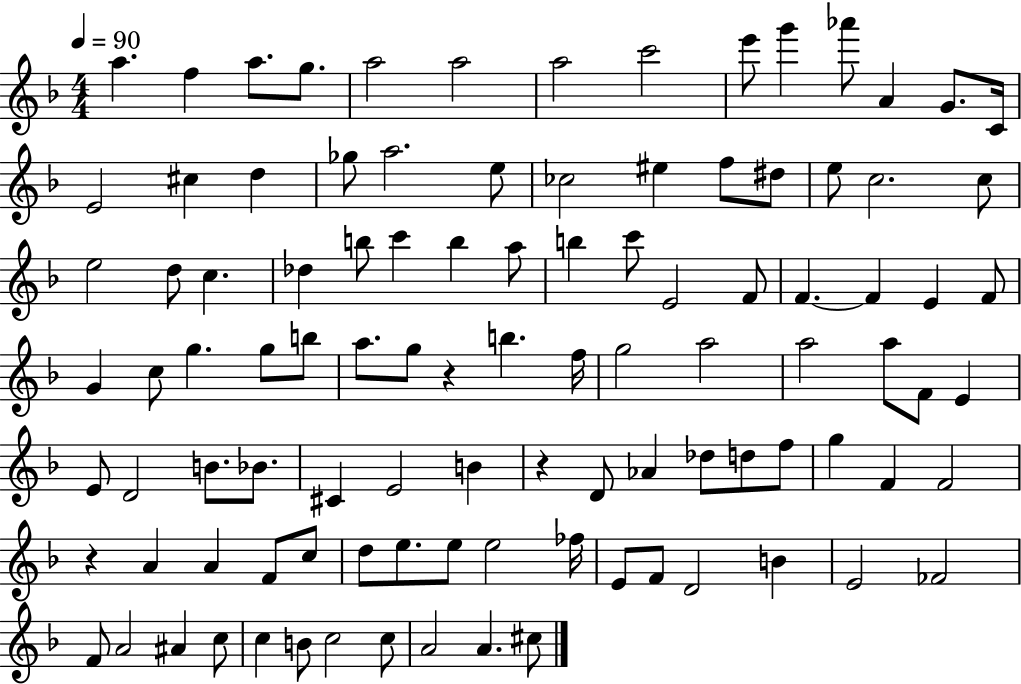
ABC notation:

X:1
T:
M:4/4
L:1/8
Q:1/4=90
K:F
a3 f2 a3/2 g3/2 | a4 a4 | a4 c'4 | e' g'2 _a' =A2 G3/2 C/2 |
E4 ^c2 d2 | _g a6 e | _c4 ^e2 f ^d | e c6 c |
e4 d c3 | _d2 =b c'2 =b2 a | =b2 c' E4 F | F3- F2 E2 F |
G2 c g3 g =b | a3/2 g z2 =b3 f/2 | g4 a4 | a4 a F E2 |
E D4 =B3/2 _B3/2 | ^C2 E4 =B2 | z2 D _A2 _d =d f | g2 F2 F4 |
z2 A2 A2 F c | d e3/2 e e4 _f/2 | E F D4 =B2 | E4 _F4 |
F A4 ^A2 c | c2 =B c4 c | A4 A3 ^c |]